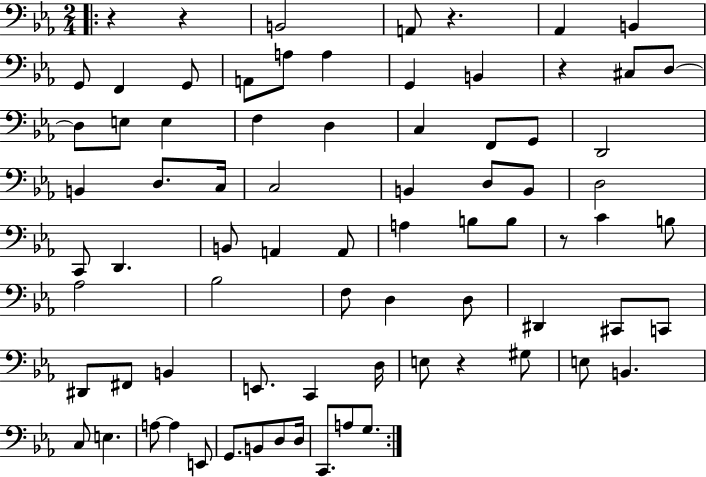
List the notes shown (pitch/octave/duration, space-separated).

R/q R/q B2/h A2/e R/q. Ab2/q B2/q G2/e F2/q G2/e A2/e A3/e A3/q G2/q B2/q R/q C#3/e D3/e D3/e E3/e E3/q F3/q D3/q C3/q F2/e G2/e D2/h B2/q D3/e. C3/s C3/h B2/q D3/e B2/e D3/h C2/e D2/q. B2/e A2/q A2/e A3/q B3/e B3/e R/e C4/q B3/e Ab3/h Bb3/h F3/e D3/q D3/e D#2/q C#2/e C2/e D#2/e F#2/e B2/q E2/e. C2/q D3/s E3/e R/q G#3/e E3/e B2/q. C3/e E3/q. A3/e A3/q E2/e G2/e. B2/e D3/e D3/s C2/e. A3/e G3/e.